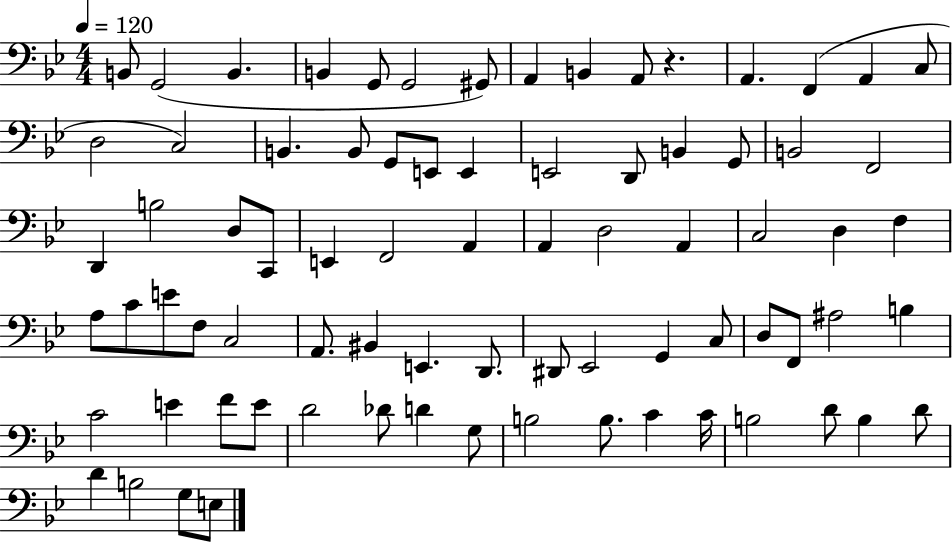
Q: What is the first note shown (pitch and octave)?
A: B2